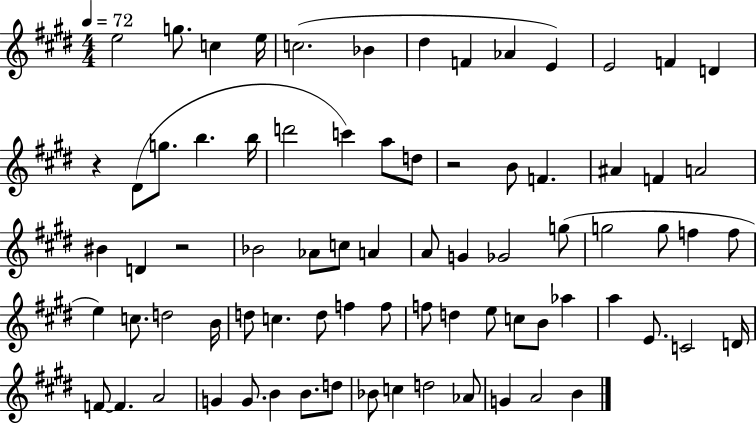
E5/h G5/e. C5/q E5/s C5/h. Bb4/q D#5/q F4/q Ab4/q E4/q E4/h F4/q D4/q R/q D#4/e G5/e. B5/q. B5/s D6/h C6/q A5/e D5/e R/h B4/e F4/q. A#4/q F4/q A4/h B#4/q D4/q R/h Bb4/h Ab4/e C5/e A4/q A4/e G4/q Gb4/h G5/e G5/h G5/e F5/q F5/e E5/q C5/e. D5/h B4/s D5/e C5/q. D5/e F5/q F5/e F5/e D5/q E5/e C5/e B4/e Ab5/q A5/q E4/e. C4/h D4/s F4/e F4/q. A4/h G4/q G4/e. B4/q B4/e. D5/e Bb4/e C5/q D5/h Ab4/e G4/q A4/h B4/q